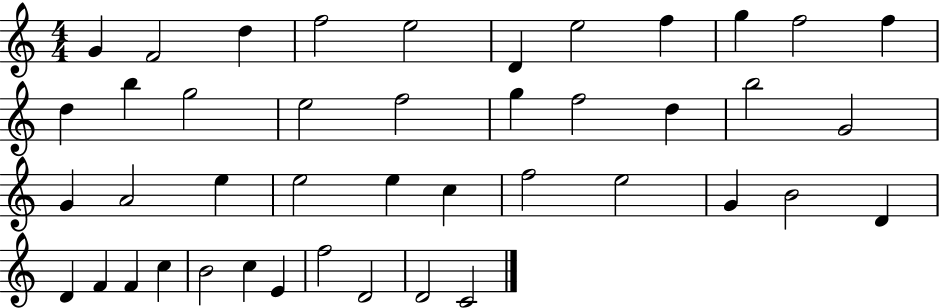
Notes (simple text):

G4/q F4/h D5/q F5/h E5/h D4/q E5/h F5/q G5/q F5/h F5/q D5/q B5/q G5/h E5/h F5/h G5/q F5/h D5/q B5/h G4/h G4/q A4/h E5/q E5/h E5/q C5/q F5/h E5/h G4/q B4/h D4/q D4/q F4/q F4/q C5/q B4/h C5/q E4/q F5/h D4/h D4/h C4/h